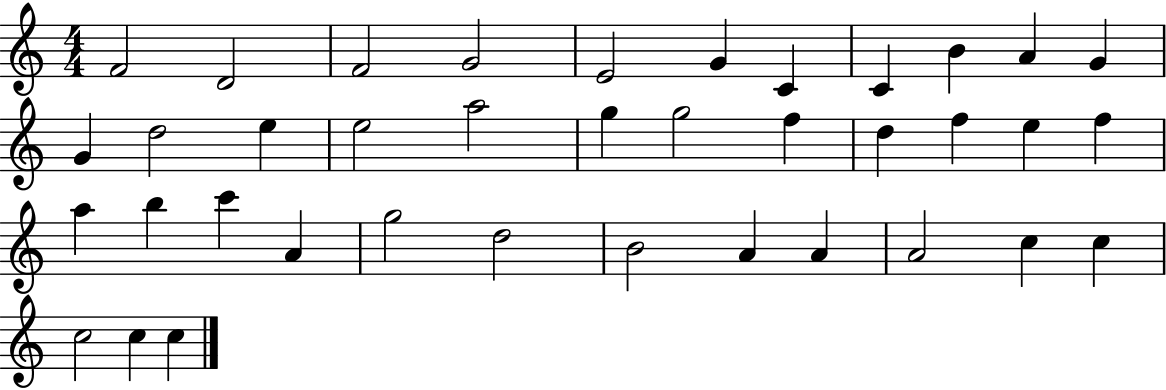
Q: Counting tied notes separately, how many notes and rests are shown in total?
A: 38